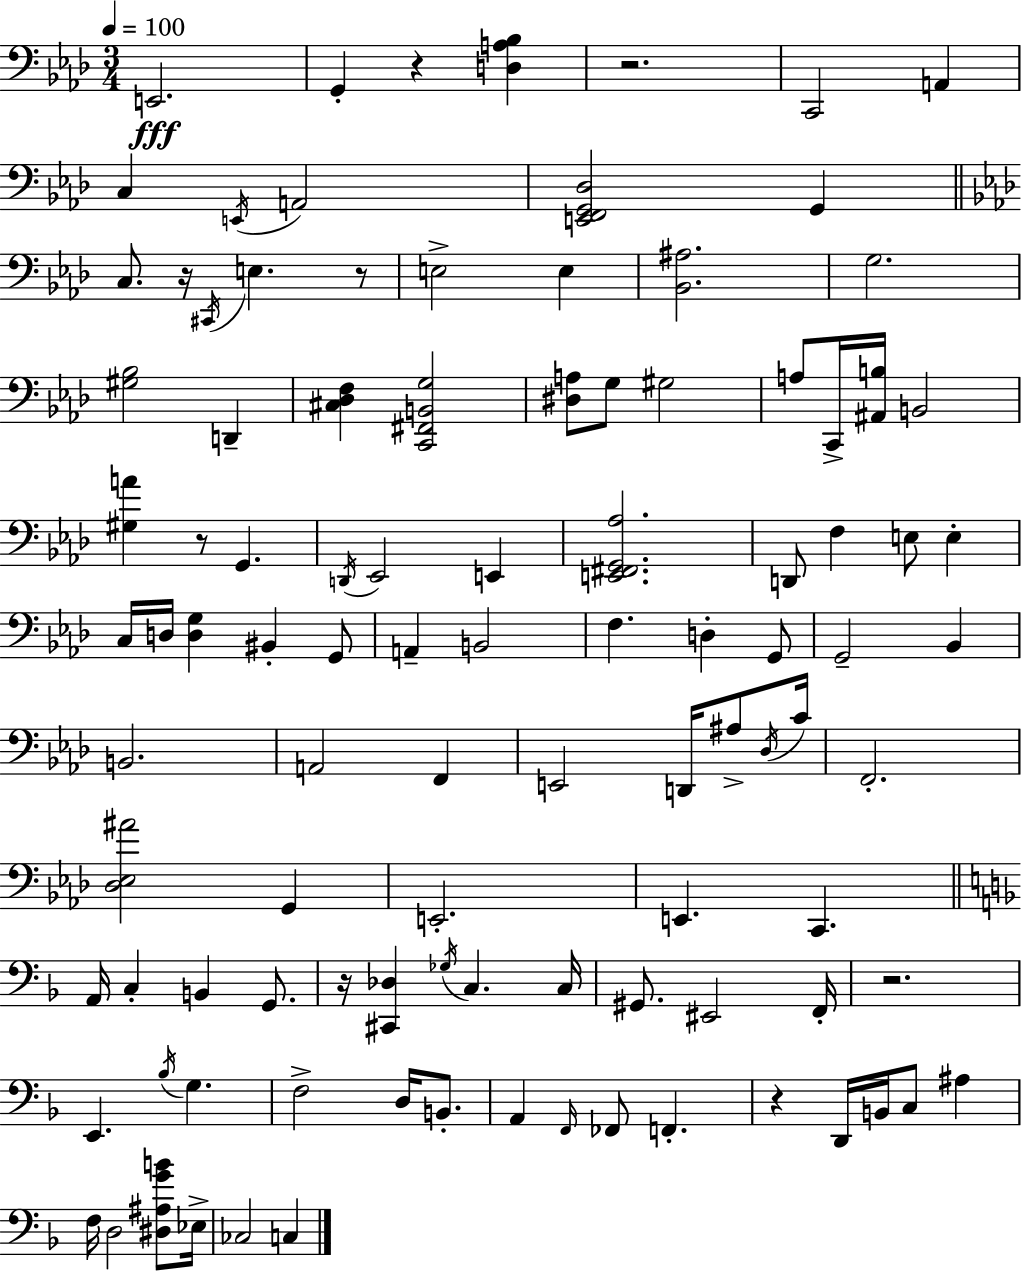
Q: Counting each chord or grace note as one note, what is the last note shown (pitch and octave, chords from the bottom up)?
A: C3